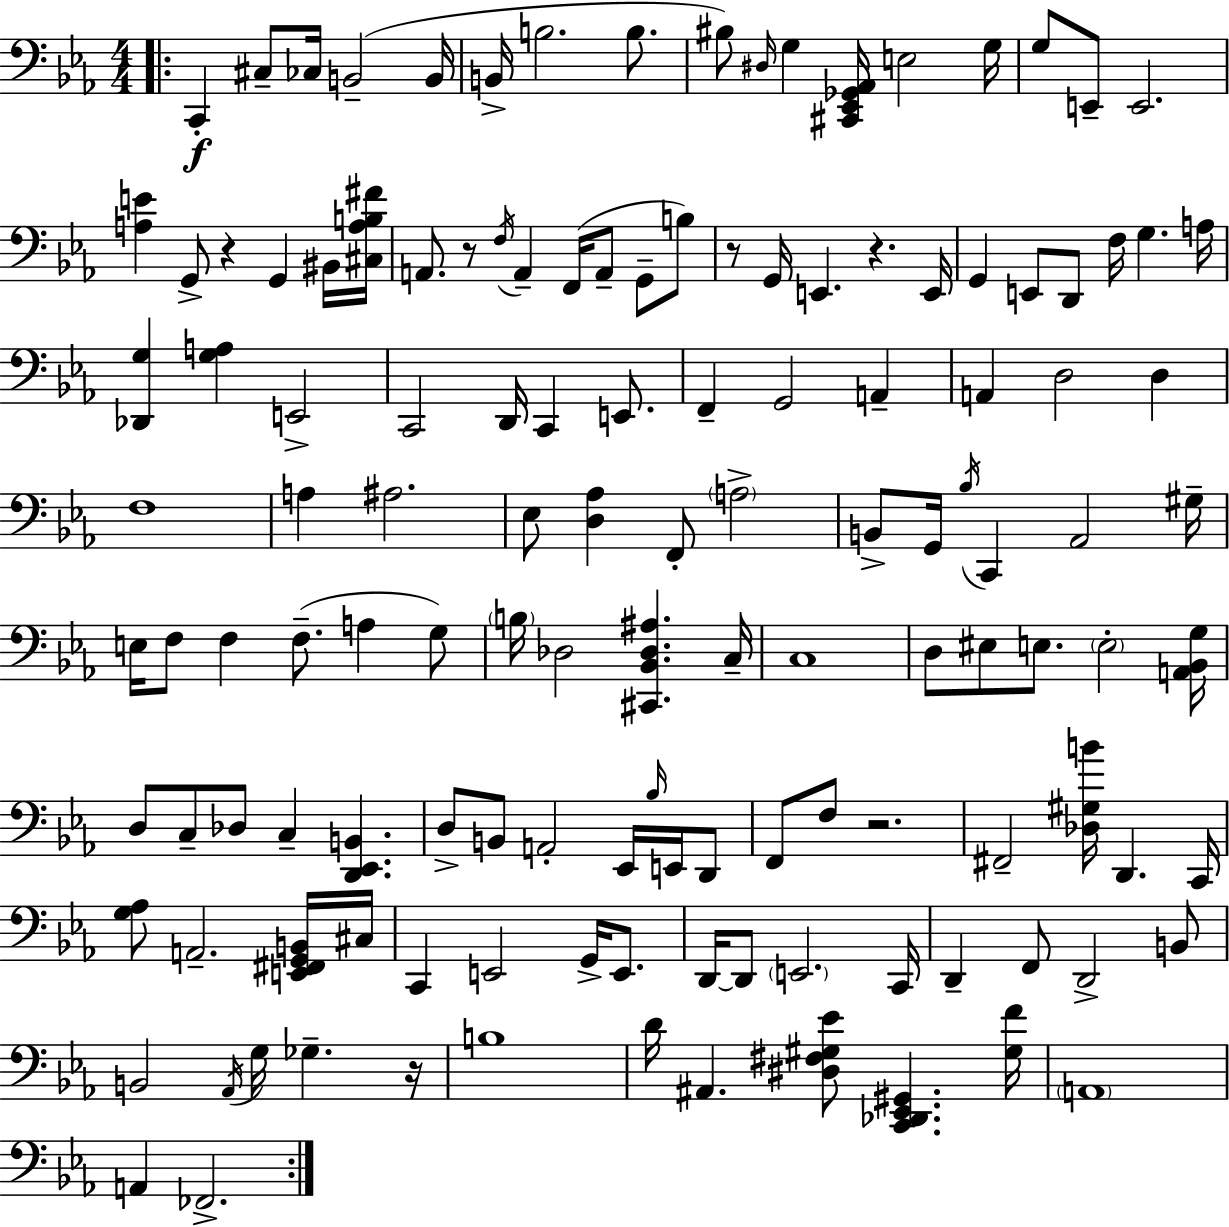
C2/q C#3/e Cb3/s B2/h B2/s B2/s B3/h. B3/e. B#3/e {D#3/s} G3/q [C#2,Eb2,Gb2,Ab2]/s E3/h G3/s G3/e E2/e E2/h. [A3,E4]/q G2/e R/q G2/q B#2/s [C#3,A3,B3,F#4]/s A2/e. R/e {F3/s} A2/q F2/s A2/e G2/e B3/e R/e G2/s E2/q. R/q. E2/s G2/q E2/e D2/e F3/s G3/q. A3/s [Db2,G3]/q [G3,A3]/q E2/h C2/h D2/s C2/q E2/e. F2/q G2/h A2/q A2/q D3/h D3/q F3/w A3/q A#3/h. Eb3/e [D3,Ab3]/q F2/e A3/h B2/e G2/s {Bb3/s} C2/q Ab2/h G#3/s E3/s F3/e F3/q F3/e. A3/q G3/e B3/s Db3/h [C#2,Bb2,Db3,A#3]/q. C3/s C3/w D3/e E#3/e E3/e. E3/h [A2,Bb2,G3]/s D3/e C3/e Db3/e C3/q [D2,Eb2,B2]/q. D3/e B2/e A2/h Eb2/s {Bb3/s} E2/s D2/e F2/e F3/e R/h. F#2/h [Db3,G#3,B4]/s D2/q. C2/s [G3,Ab3]/e A2/h. [E2,F#2,G2,B2]/s C#3/s C2/q E2/h G2/s E2/e. D2/s D2/e E2/h. C2/s D2/q F2/e D2/h B2/e B2/h {Ab2/s} G3/s Gb3/q. R/s B3/w D4/s A#2/q. [D#3,F#3,G#3,Eb4]/e [C2,Db2,Eb2,G#2]/q. [G#3,F4]/s A2/w A2/q Fb2/h.